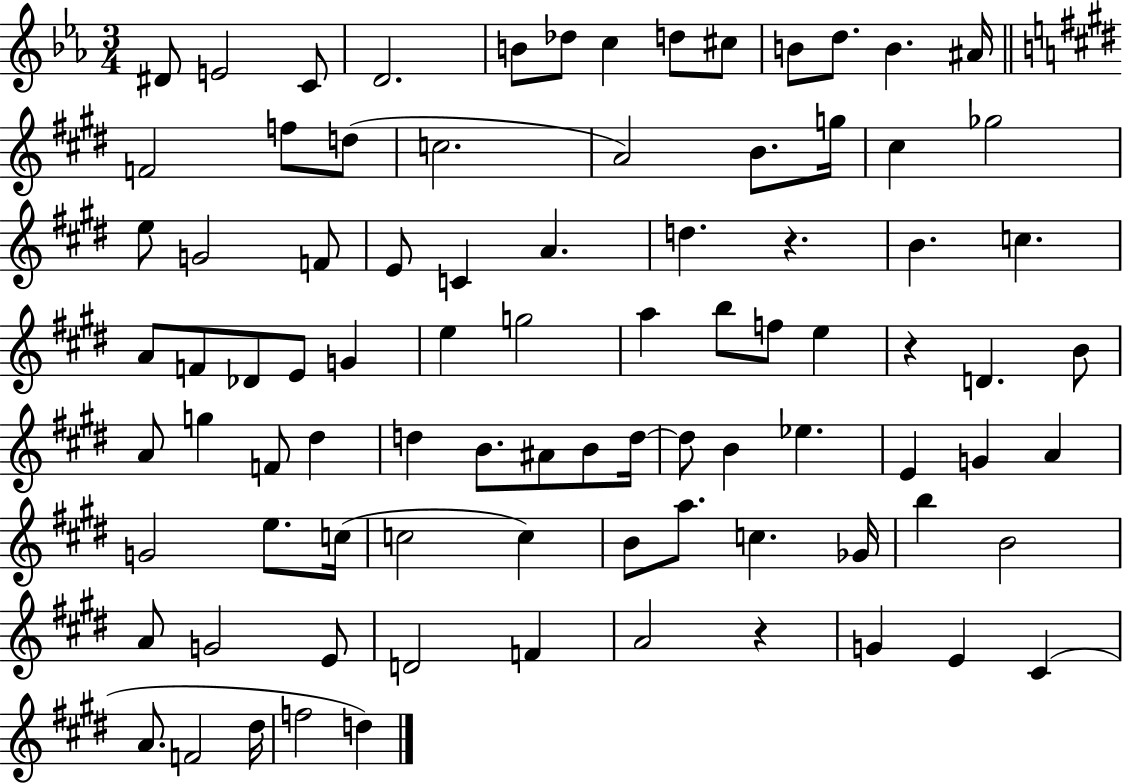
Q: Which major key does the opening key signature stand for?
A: Eb major